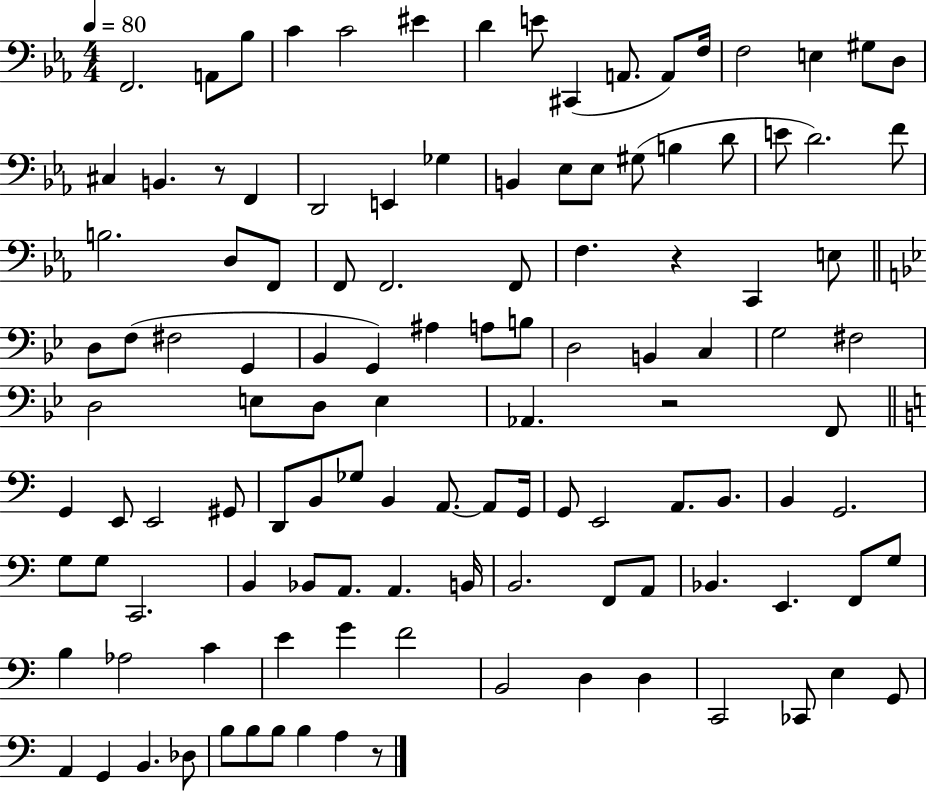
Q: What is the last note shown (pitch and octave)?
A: A3